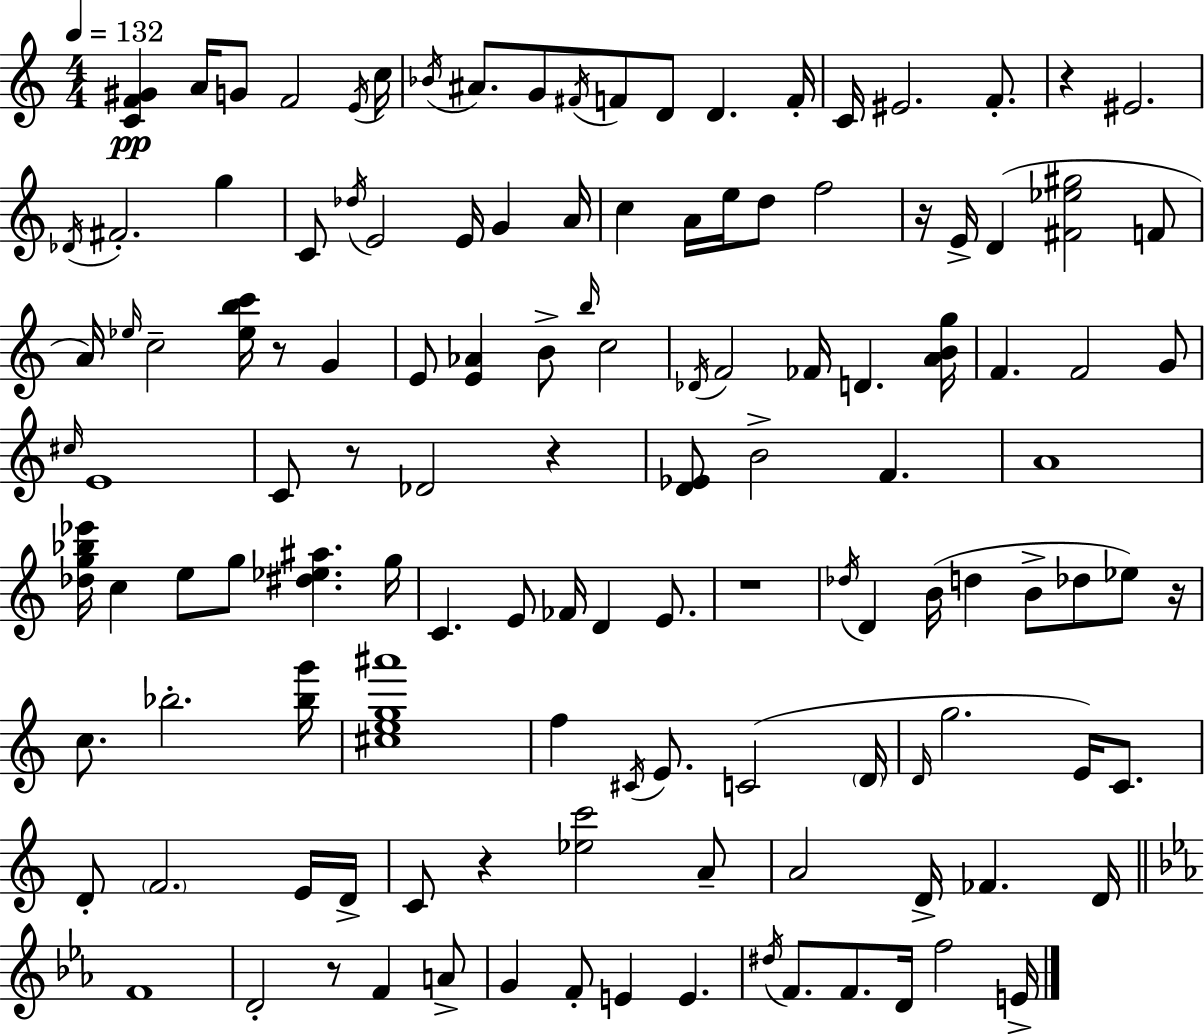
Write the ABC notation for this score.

X:1
T:
M:4/4
L:1/8
Q:1/4=132
K:C
!pp![CF^G]2 A/2 =G F4 {/E/2} c/2 | {/_B/2} ^A3/2 G {/^F/2} =F D D3 .=F/2 | C/2 ^E6 .F3/2 | z2 ^E6 |
{/_D/2} .^F6 g2 | C {/_d/2} E4 E/2 G2 A/2 | c2 A/2 e/2 d f4 | z/2 !accent!E/2 (D2 [^F_e^g]4 =F |
A/2) {_e/2} !tenuto!c4 [_ebc']/2 z G2 | E [E_A]2 !accent!B {b/2} c4 | {/_D/2} F4 _F/2 =D3 [ABg]/2 | F3 F4 G |
{^c/2} E8 | C z _D4 z2 | [D_E] !accent!B4 F3 | A8 |
[_dg_b_e']/2 c2 =e g [^d_e^a]3 g/2 | C3 E _F/2 D2 E3/2 | z8 | {/_d/2} =D2 (B/2 =d2 !accent!B _d _e) z/2 |
c3/2 ._b6 [_bg']/2 | [^ceg^a']8 | f2 {/^C/2} E3/2 (=C4 D/2 | {D/2} g6 E/2) C3/2 |
.D F6 E/2 !accent!D/2 | C z2 [_ec']4 !tenuto!A | A4 !accent!D/2 _F3 D/2 ||
K:Eb
F8 | .D4 z F2 !accent!=A | G2 .F =E2 =E3 | {/^d/2} F3/2 F3/2 =D/2 f4 !accent!=E/2 |]